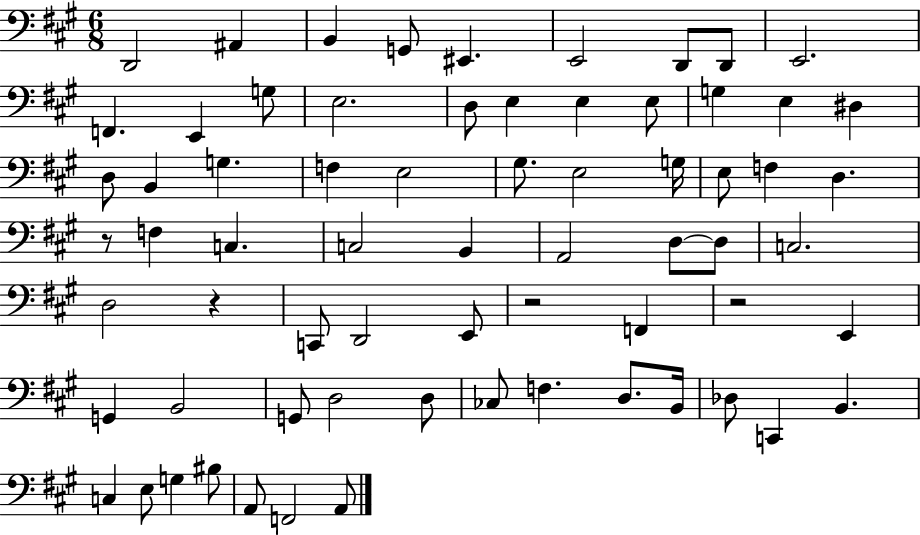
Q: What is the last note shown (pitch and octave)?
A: A2